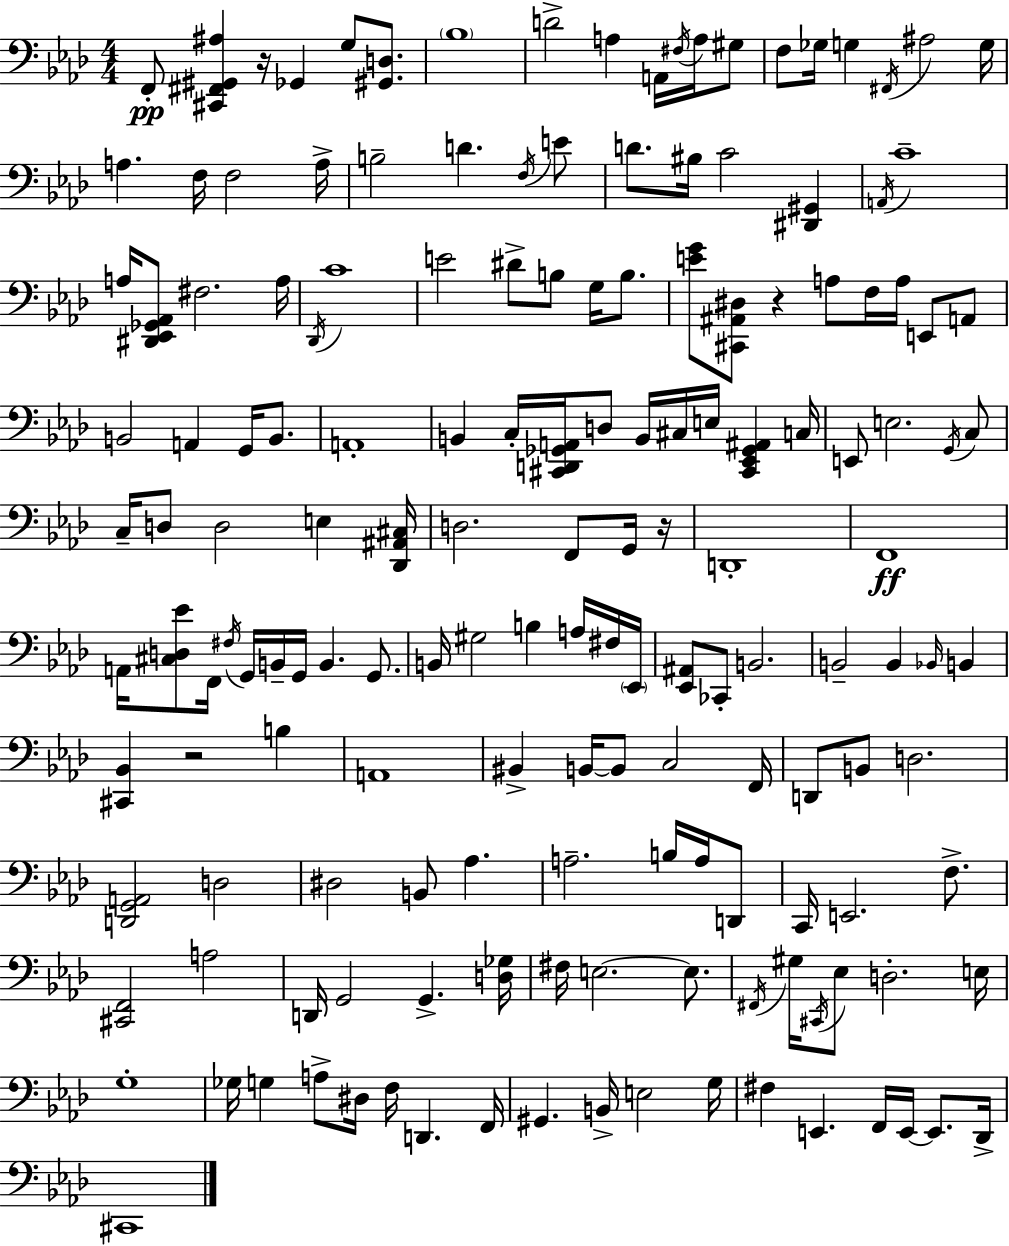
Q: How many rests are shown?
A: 4